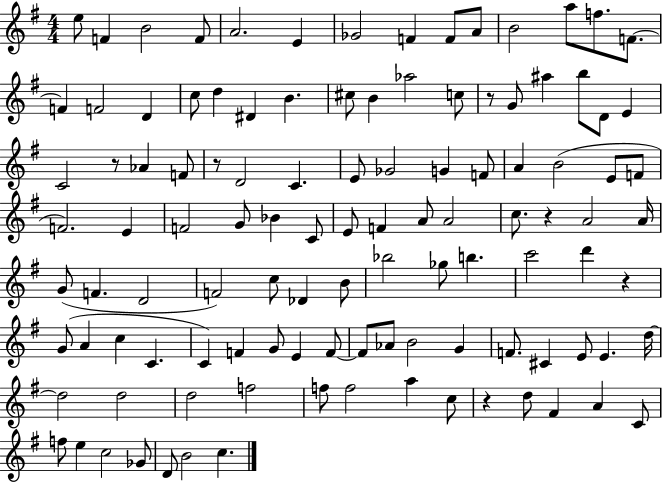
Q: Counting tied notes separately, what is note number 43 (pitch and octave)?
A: F4